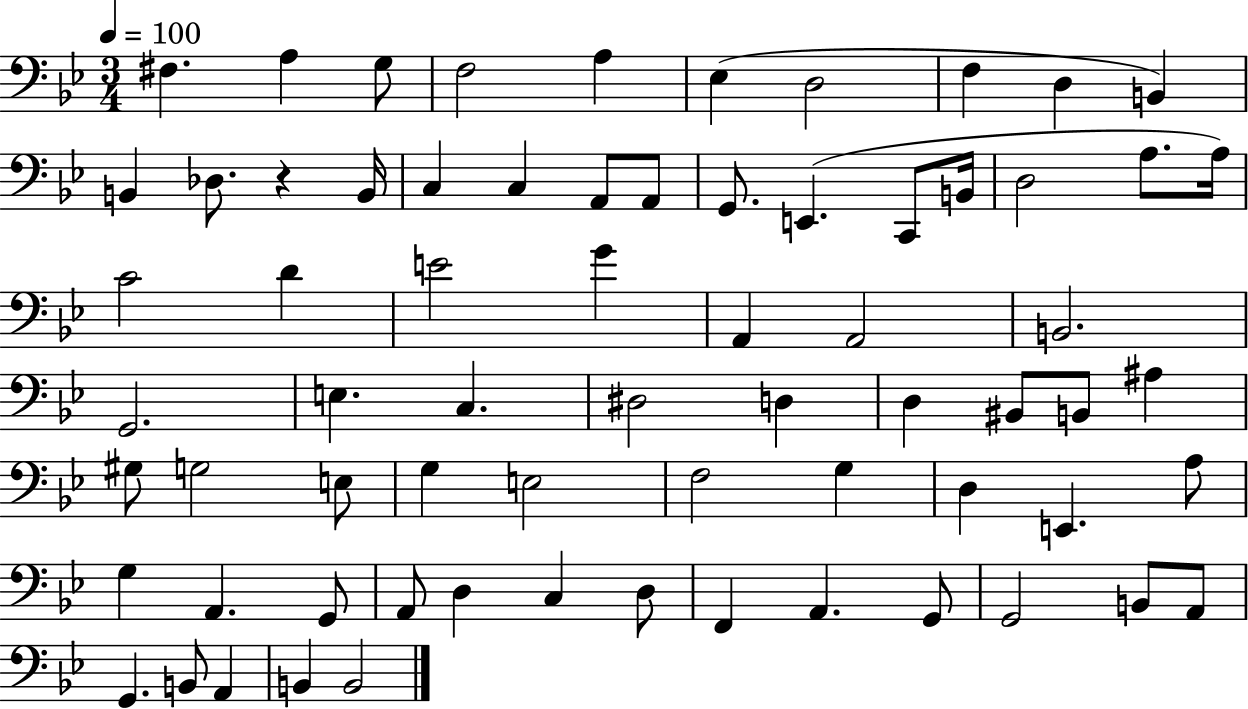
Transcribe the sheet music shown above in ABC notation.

X:1
T:
M:3/4
L:1/8
Q:1/4=100
K:Bb clef=bass
^F,3 A,2 G, | F,4 A,2 | (E,2 D,4 | F,2 D,2 =B,,2) |
=B,,2 _D,3/2 z2 =B,,/2 | C,2 C,2 A,, A,, | G,,3/2 (=E,,3 C,, =B,,/2 | D,4 A,3/2 A,/2) |
C4 D2 | =E4 G2 | A,,2 A,,4 | =B,,6 |
G,,6 | =E,3 C,3 | ^D,4 =D,2 | D,2 ^B,, =B,, ^A,2 |
^G, =G,4 =E, | G,2 =E,4 | F,4 G,2 | D,2 =E,,3 A, |
G,2 A,,3 G,, | A,, D,2 C,2 D, | F,,2 A,,3 G,, | G,,4 =B,, A,, |
G,,3 =B,, A,,2 | =B,,2 =B,,4 |]